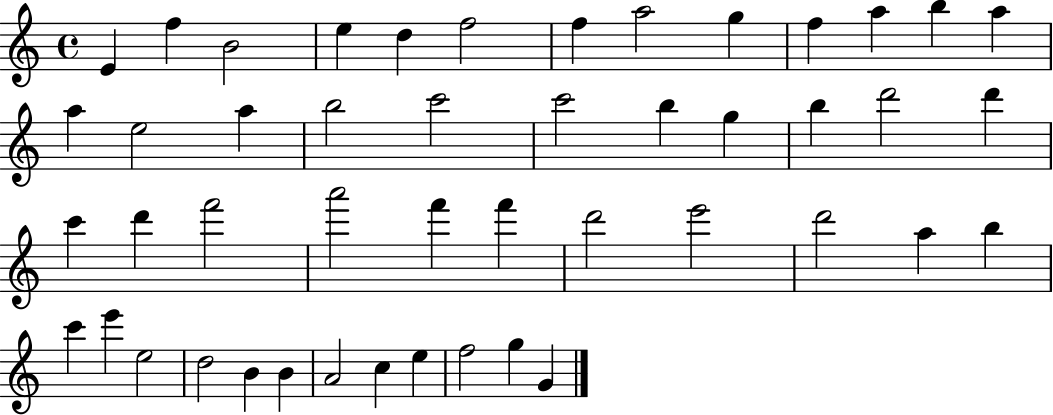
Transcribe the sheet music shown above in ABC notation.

X:1
T:
M:C
L:1/8
K:C
E2 f2 B4 | e2 d2 f4 | f2 a4 g2 | f2 a2 b2 a2 |
a2 e4 a2 | b4 c'4 | c'4 b2 g2 | b2 d'4 d'2 |
c'2 d'2 f'4 | a'4 f'2 f'2 | d'4 e'4 | d'4 a2 b2 |
c'2 e'2 e4 | d4 B2 B2 | A4 c2 e2 | f4 g2 G2 |]